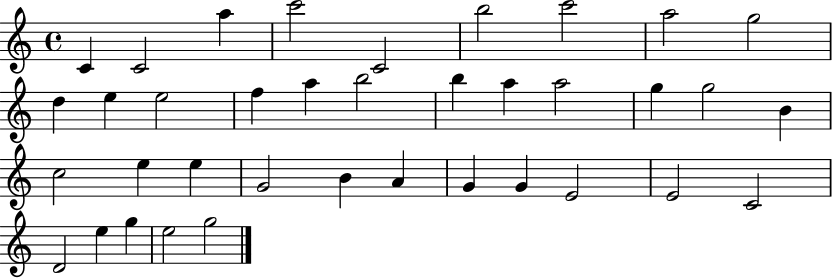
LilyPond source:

{
  \clef treble
  \time 4/4
  \defaultTimeSignature
  \key c \major
  c'4 c'2 a''4 | c'''2 c'2 | b''2 c'''2 | a''2 g''2 | \break d''4 e''4 e''2 | f''4 a''4 b''2 | b''4 a''4 a''2 | g''4 g''2 b'4 | \break c''2 e''4 e''4 | g'2 b'4 a'4 | g'4 g'4 e'2 | e'2 c'2 | \break d'2 e''4 g''4 | e''2 g''2 | \bar "|."
}